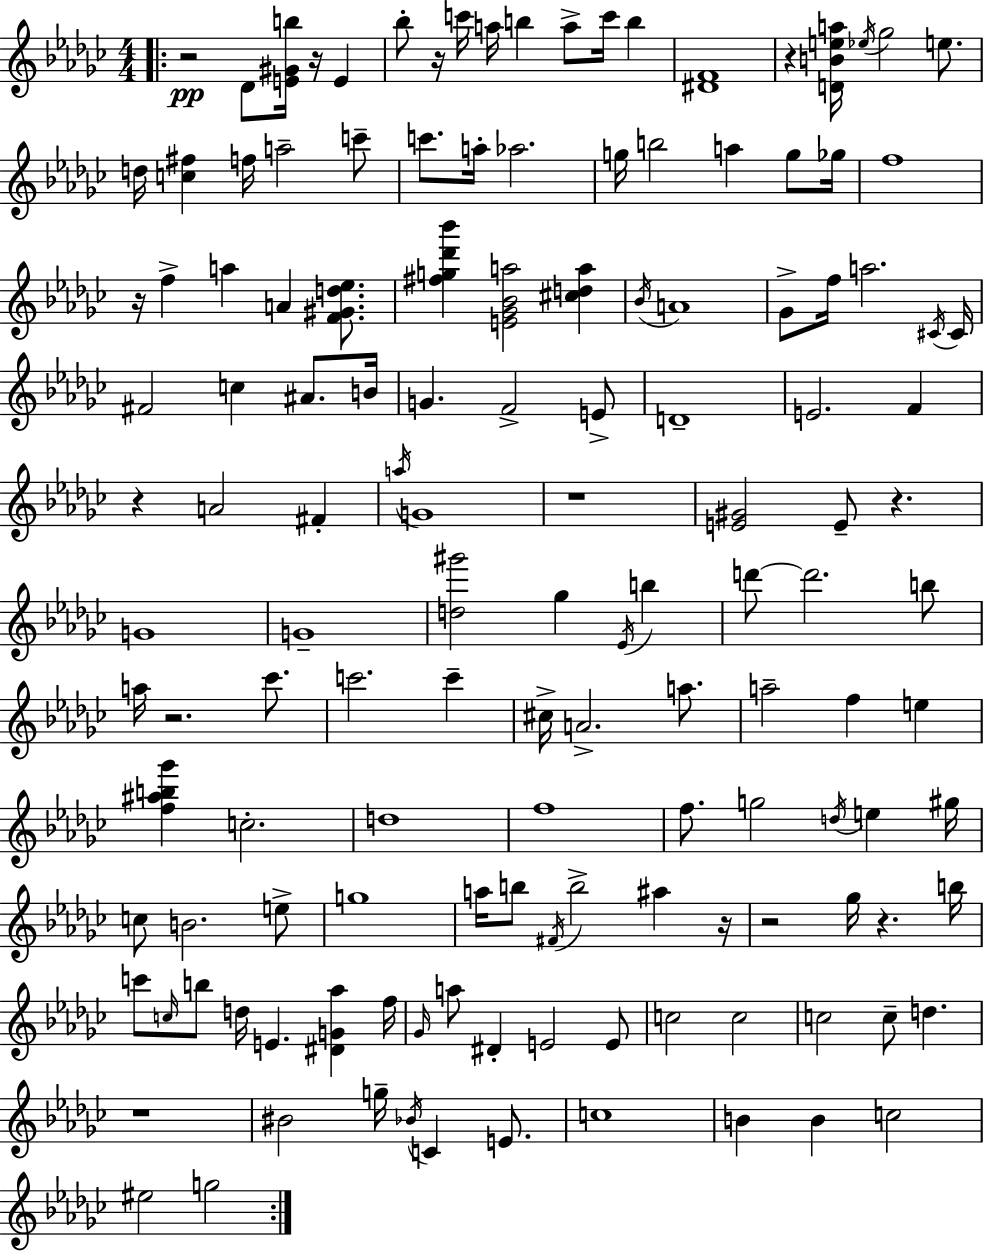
X:1
T:
M:4/4
L:1/8
K:Ebm
|: !pp!z4 D [=E^G=b]/2 z/2 =E2 | .b z/2 =c'/2 =a/2 =b2 !accent!=a =c'/2 =b2 | [^DF]8 | z2 [=D=B=e=a]/2 {/_e/2} g4 =e3/2 |
=d/2 [=c^f]2 =f/2 !tenuto!=a4 !tenuto!=c' | =c'3/2 .=a/2 _a6 | =g/2 =b4 =a2 =g _g/2 | f8 |
z/2 !accent!f2 =a2 =A2 [F^G=de]3/2 | [^f=gd'b']2 [=E_GB=a]4 [^c=d=a]2 | {/B/2} =A8 | !accent!G f/2 =a6 {/^C/2} ^C/2 |
^F4 =c2 ^A3/2 =B/2 | =G3 !accent!F4 !accent!=E | !tenuto!=D8 | =E6 F2 |
z2 =A4 .^F2 | {/=a/2} =G8 | z8 | [=E^G]4 !tenuto!=E z3 |
=G8 | !tenuto!=G8 | [=d^g']4 _g2 {/E/2} =b2 | =d'- =d'6 =b |
=a/2 z6 c'3/2 | =c'6 !tenuto!=c'2 | !accent!^c/2 !accent!=A6 =a3/2 | !tenuto!=a4 f2 =e2 |
[f^a=bg']2 .=c6 | =d8 | f8 | f3/2 =g4 {/=d/2} =e2 ^g/2 |
=c =B6 !accent!=e | =g8 | =a/2 =b {/^F/2} !accent!=b4 ^a2 z/2 | z4 g/2 z3 =b/2 |
=c' {=c/2} =b =d/2 =E3 [^D=Ga]2 f/2 | {G/2} =a .^D2 =E4 =E | =c4 =c4 | =c4 !tenuto!=c =d3 |
z8 | ^B4 !tenuto!=g/2 {/_B/2} =C2 =E3/2 | =c8 | =B2 =B2 =c4 |
^e4 =g4 :|